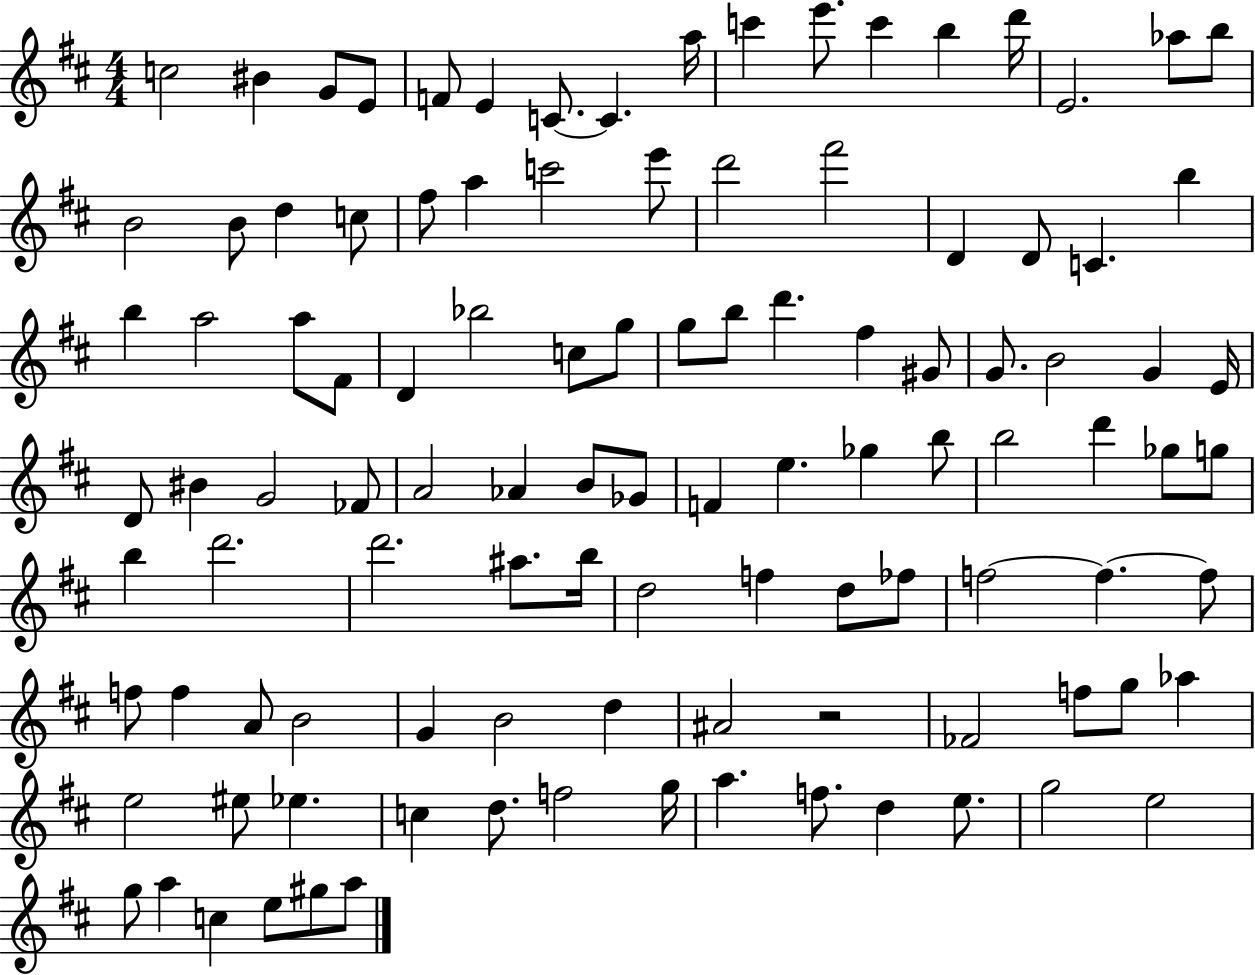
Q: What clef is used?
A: treble